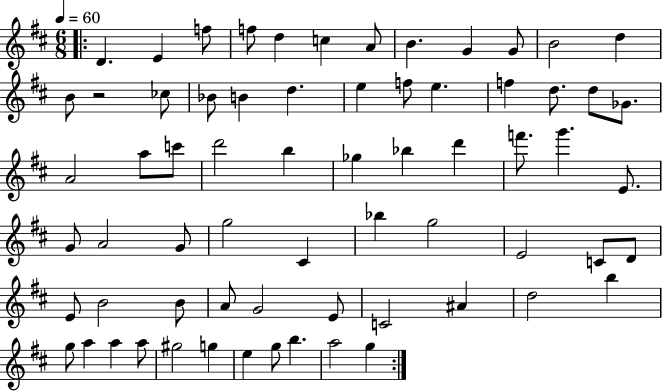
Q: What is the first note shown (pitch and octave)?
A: D4